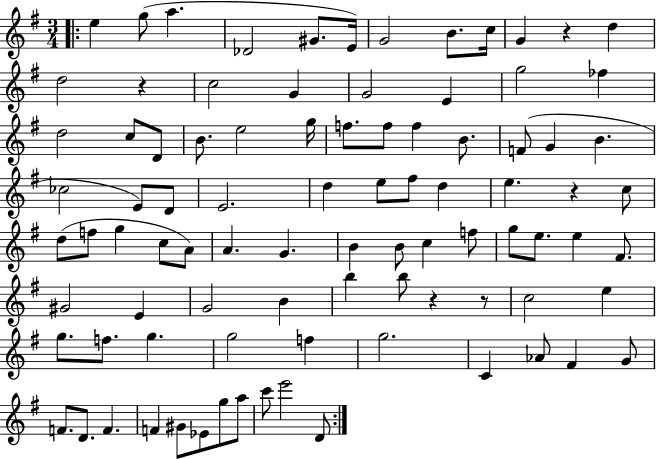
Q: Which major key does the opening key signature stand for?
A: G major